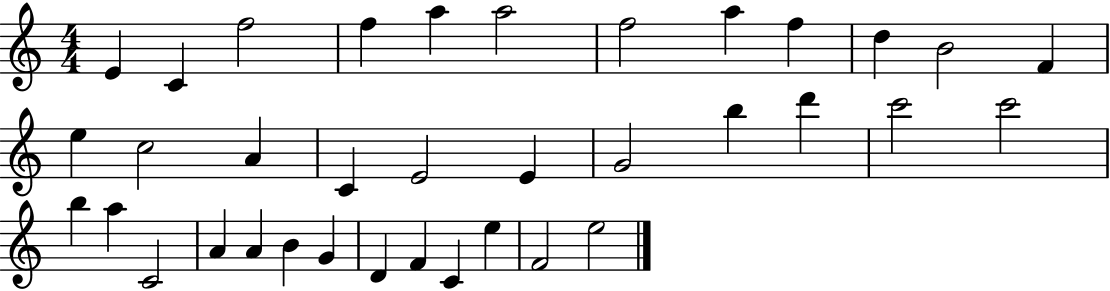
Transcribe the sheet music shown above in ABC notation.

X:1
T:
M:4/4
L:1/8
K:C
E2 C2 f4 | f2 a2 a4 | f4 a2 f2 | d2 B4 F2 |
e2 c4 A2 | C2 E4 E2 | G4 b2 d'2 | c'4 c'4 |
b2 a2 C4 | A2 A2 B2 G2 | D2 F2 C2 e2 | F4 e4 |]